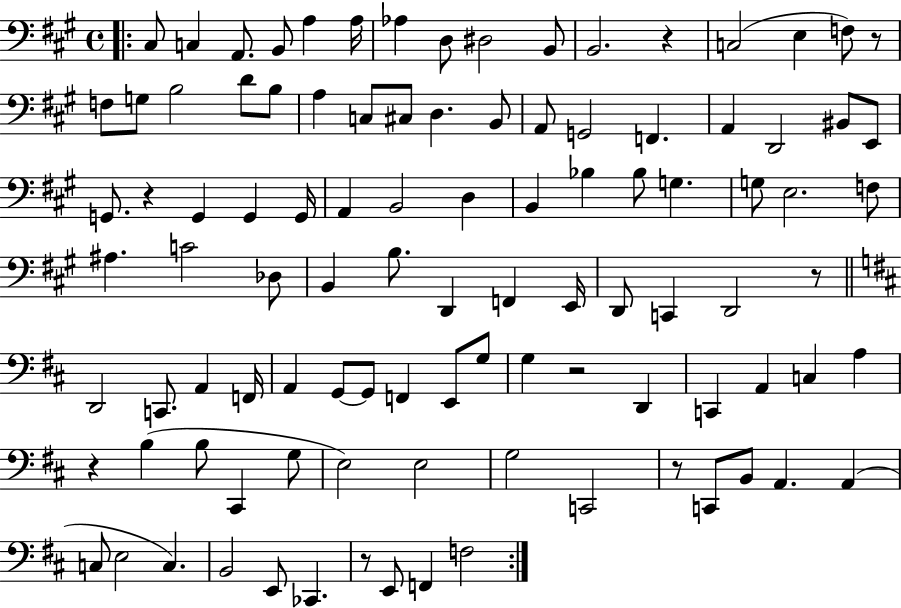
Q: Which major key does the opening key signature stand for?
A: A major